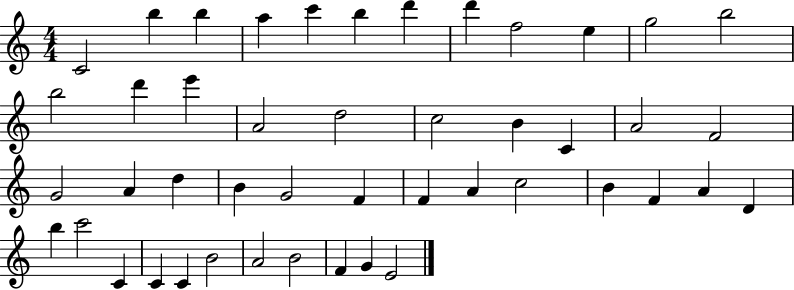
C4/h B5/q B5/q A5/q C6/q B5/q D6/q D6/q F5/h E5/q G5/h B5/h B5/h D6/q E6/q A4/h D5/h C5/h B4/q C4/q A4/h F4/h G4/h A4/q D5/q B4/q G4/h F4/q F4/q A4/q C5/h B4/q F4/q A4/q D4/q B5/q C6/h C4/q C4/q C4/q B4/h A4/h B4/h F4/q G4/q E4/h